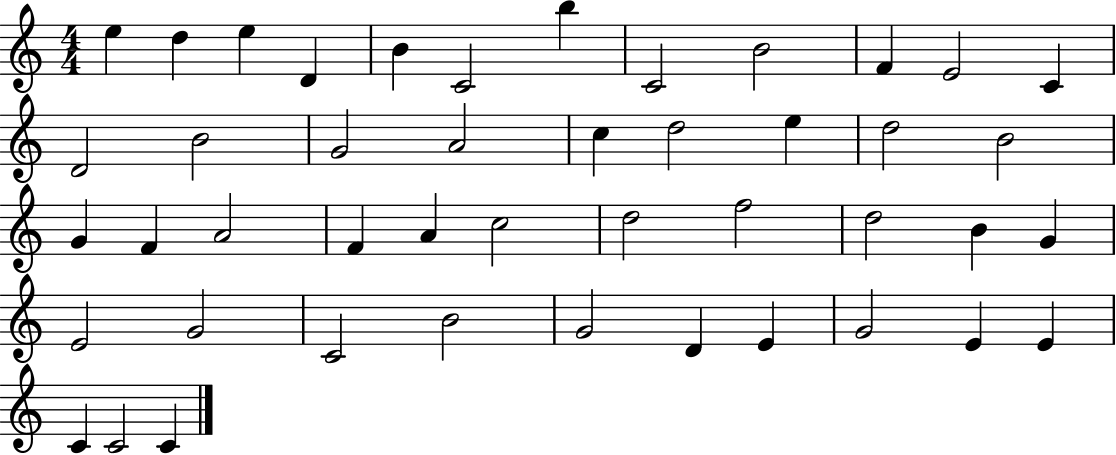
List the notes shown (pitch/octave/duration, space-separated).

E5/q D5/q E5/q D4/q B4/q C4/h B5/q C4/h B4/h F4/q E4/h C4/q D4/h B4/h G4/h A4/h C5/q D5/h E5/q D5/h B4/h G4/q F4/q A4/h F4/q A4/q C5/h D5/h F5/h D5/h B4/q G4/q E4/h G4/h C4/h B4/h G4/h D4/q E4/q G4/h E4/q E4/q C4/q C4/h C4/q